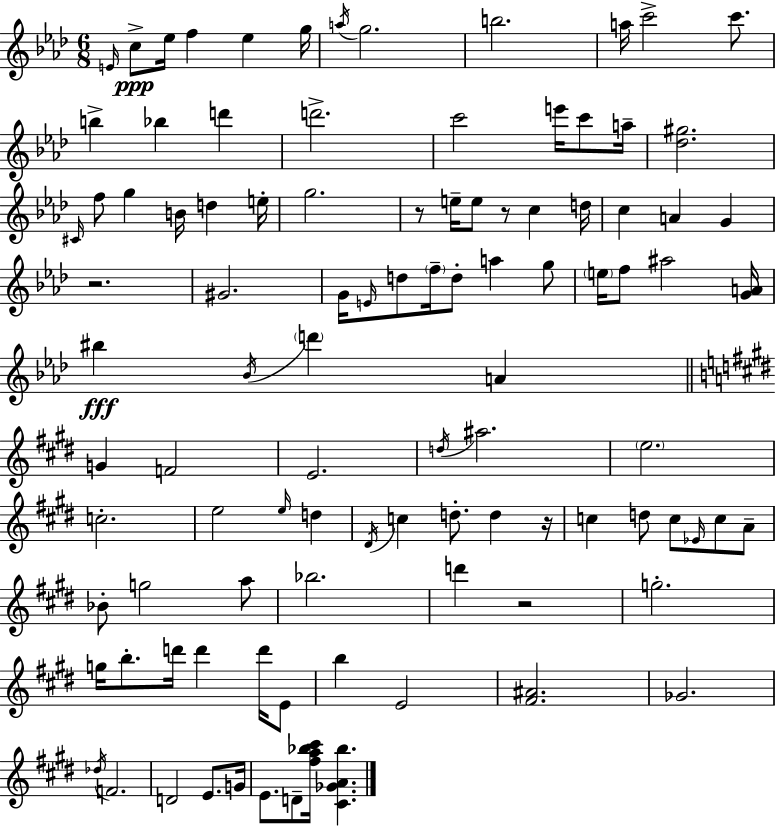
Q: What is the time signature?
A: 6/8